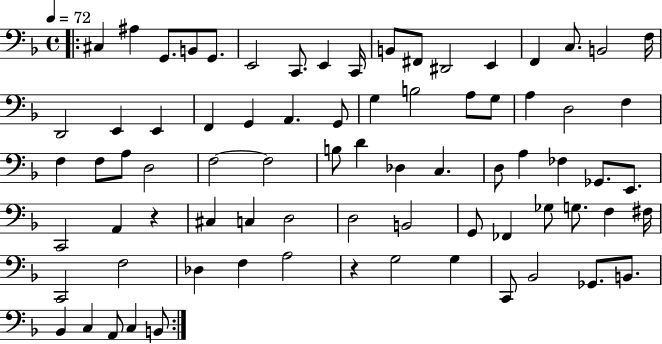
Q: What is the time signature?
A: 4/4